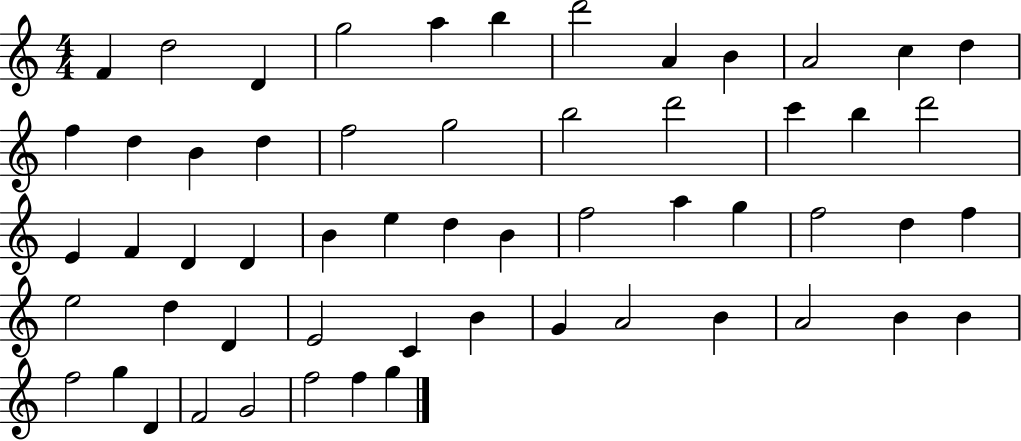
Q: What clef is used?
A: treble